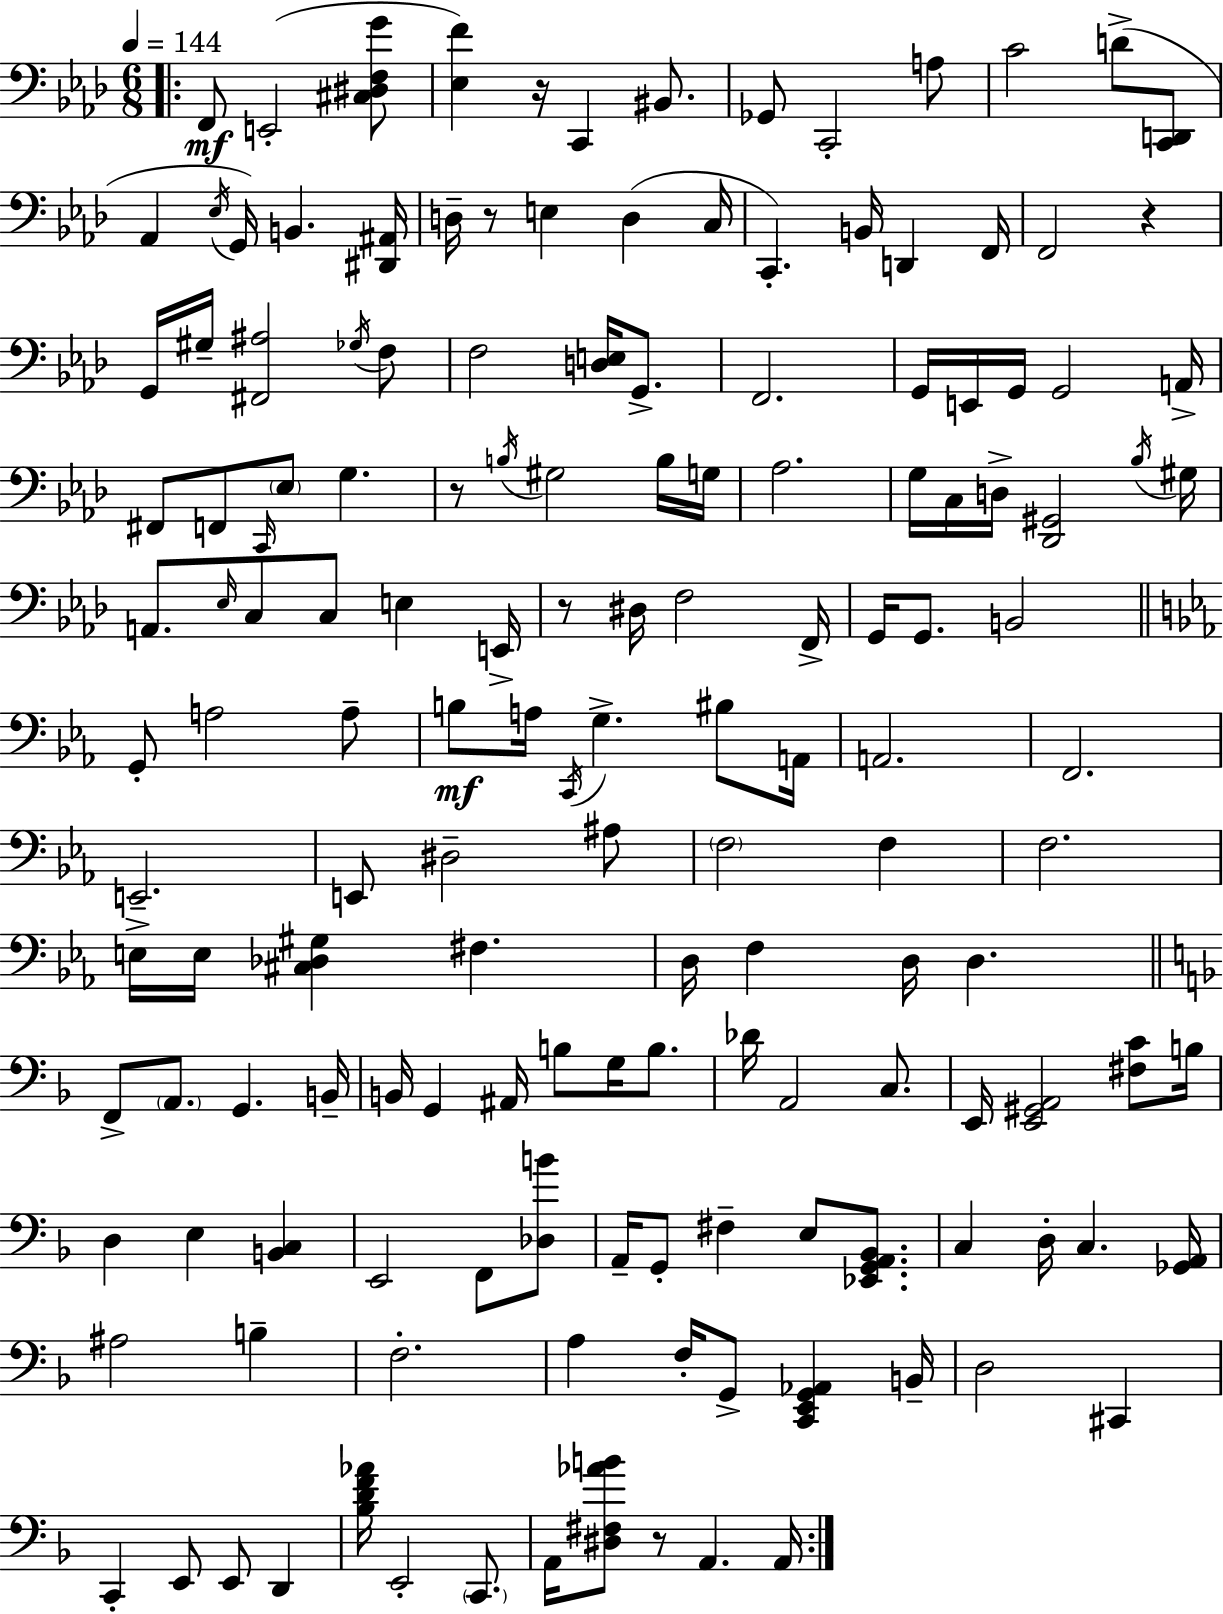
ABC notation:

X:1
T:
M:6/8
L:1/8
Q:1/4=144
K:Ab clef=bass
|: !mf!F,, (.=E,,4 [^C,^D,F,G] | [E,F]2) z/2 C,,2 ^B,,3/2 | _G,, .C,,4 =A, | C4 (!accent!=D [C,,=D,,] |
A,,2 {/E,/2} G,,/2) =B,,3 [^D,,^A,,]/2 | !tenuto!=D,/2 z =E,2 (=D,2 C,/2 | .C,,3) =B,,/2 =D,,2 F,,/2 | F,,4 z2 |
G,,/2 !tenuto!^G,/2 [^F,,^A,]4 {/_G,/2} =F, | F,4 [=D,=E,]/2 !accent!G,,3/2 | F,,6 | G,,/2 =E,,/2 G,,/2 G,,4 !accent!=A,,/2 |
^F,, =F,, {C,,/2} E, G,3 | z {/=B,/2} ^G,4 =B,/2 =G,/2 | A,6 | G,/2 C,/2 !accent!=D,/2 [_D,,^G,,]4 {/B,/2} ^G,/2 |
=A,,3/2 {E,/2} C, C, =E,2 !accent!=E,,/2 | z ^D,/2 F,4 !accent!F,,/2 | G,,/2 G,,3/2 =B,,4 ||
K:Eb clef=bass
.G,, =A,4 !tenuto!=A, | !mf!=B, =A,/2 {/C,,/2} !accent!G,3 ^B, =A,,/2 | =A,,6 | F,,6 |
!tenuto!=E,,6 | =E,, !tenuto!^D,4 ^A, | F,4 F,2 | F,6 |
!accent!=E,/2 =E,/2 [^C,_D,^G,]2 ^F,3 | D,/2 F,2 D,/2 D,3 ||
K:F clef=bass
!accent!F,, A,,3/2 G,,3 !tenuto!=B,,/2 | =B,,/2 G,,2 ^A,,/2 =B, G,/2 =B,3/2 | _D/2 A,,4 C,3/2 | E,,/2 [E,,^G,,A,,]4 [^F,C] =B,/2 |
D,2 E,2 [=B,,C,]2 | E,,4 F,, [_D,=B] | !tenuto!A,,/2 .G,, !tenuto!^F,2 E, [_E,,G,,A,,B,,]3/2 | C,2 .D,/2 C,3 [_G,,A,,]/2 |
^A,4 !tenuto!=B,2 | .F,6 | A,2 .F,/2 !accent!G,, [C,,E,,G,,_A,,]2 !tenuto!=B,,/2 | D,4 ^C,,2 |
.C,,2 E,, E,, D,,2 | [B,DF_A]/2 .E,,4 C,,3/2 | A,,/2 [^D,^F,_A=B] z =A,,3 =A,,/2 :|